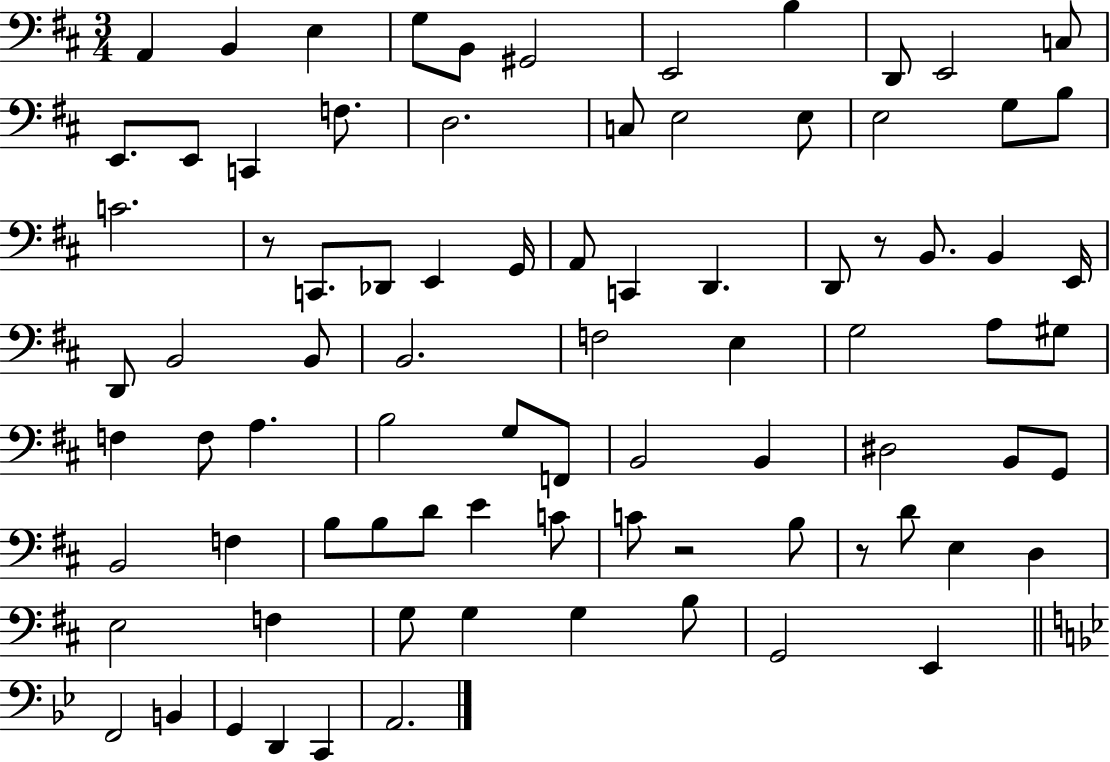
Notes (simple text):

A2/q B2/q E3/q G3/e B2/e G#2/h E2/h B3/q D2/e E2/h C3/e E2/e. E2/e C2/q F3/e. D3/h. C3/e E3/h E3/e E3/h G3/e B3/e C4/h. R/e C2/e. Db2/e E2/q G2/s A2/e C2/q D2/q. D2/e R/e B2/e. B2/q E2/s D2/e B2/h B2/e B2/h. F3/h E3/q G3/h A3/e G#3/e F3/q F3/e A3/q. B3/h G3/e F2/e B2/h B2/q D#3/h B2/e G2/e B2/h F3/q B3/e B3/e D4/e E4/q C4/e C4/e R/h B3/e R/e D4/e E3/q D3/q E3/h F3/q G3/e G3/q G3/q B3/e G2/h E2/q F2/h B2/q G2/q D2/q C2/q A2/h.